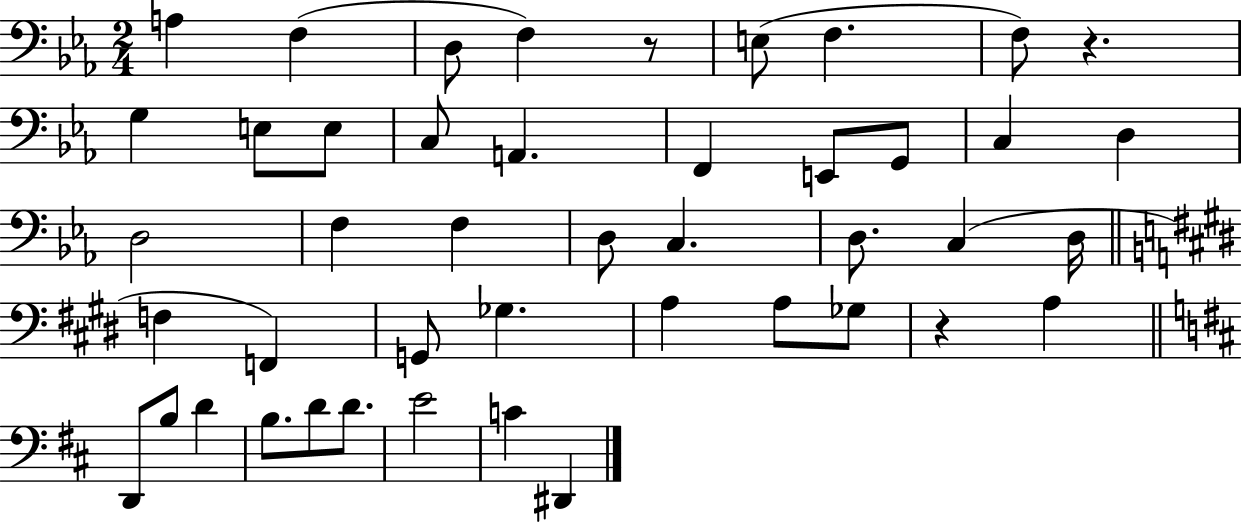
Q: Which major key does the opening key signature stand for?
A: Eb major